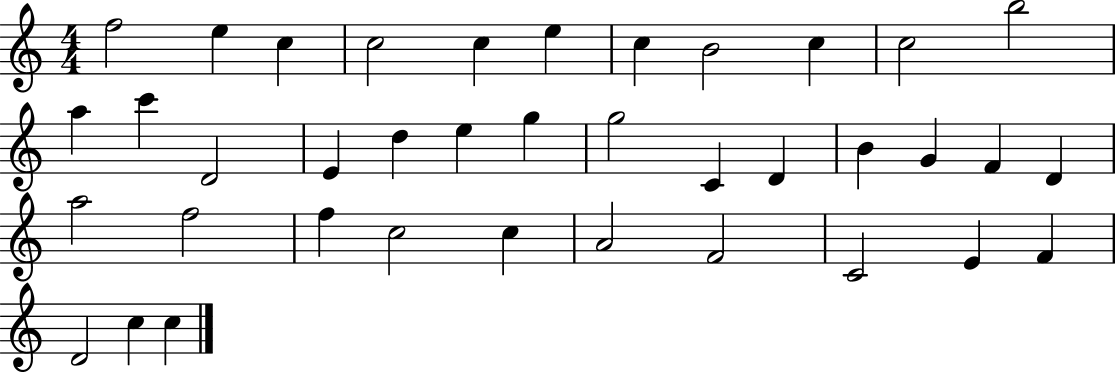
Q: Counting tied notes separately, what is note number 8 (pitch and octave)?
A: B4